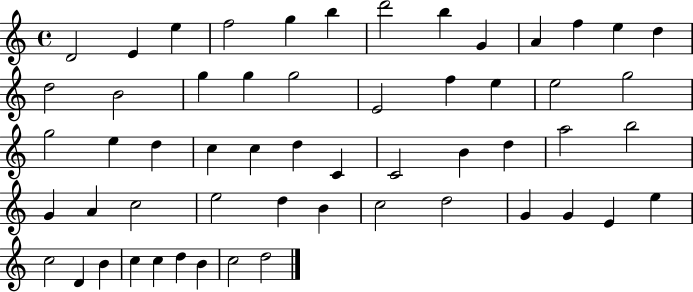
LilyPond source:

{
  \clef treble
  \time 4/4
  \defaultTimeSignature
  \key c \major
  d'2 e'4 e''4 | f''2 g''4 b''4 | d'''2 b''4 g'4 | a'4 f''4 e''4 d''4 | \break d''2 b'2 | g''4 g''4 g''2 | e'2 f''4 e''4 | e''2 g''2 | \break g''2 e''4 d''4 | c''4 c''4 d''4 c'4 | c'2 b'4 d''4 | a''2 b''2 | \break g'4 a'4 c''2 | e''2 d''4 b'4 | c''2 d''2 | g'4 g'4 e'4 e''4 | \break c''2 d'4 b'4 | c''4 c''4 d''4 b'4 | c''2 d''2 | \bar "|."
}